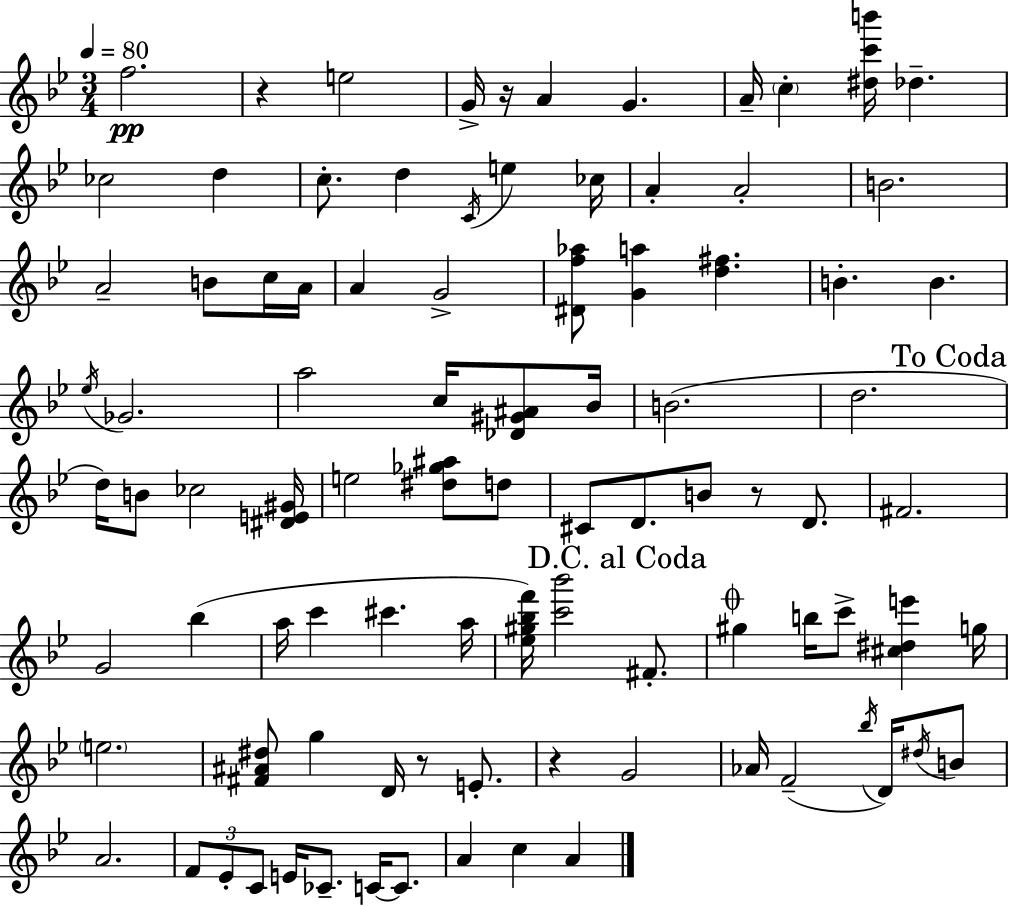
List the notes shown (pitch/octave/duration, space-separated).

F5/h. R/q E5/h G4/s R/s A4/q G4/q. A4/s C5/q [D#5,C6,B6]/s Db5/q. Cb5/h D5/q C5/e. D5/q {C4/s} E5/q Cb5/s A4/q A4/h B4/h. A4/h B4/e C5/s A4/s A4/q G4/h [D#4,F5,Ab5]/e [G4,A5]/q [D5,F#5]/q. B4/q. B4/q. {Eb5/s} Gb4/h. A5/h C5/s [Db4,G#4,A#4]/e Bb4/s B4/h. D5/h. D5/s B4/e Cb5/h [D#4,E4,G#4]/s E5/h [D#5,Gb5,A#5]/e D5/e C#4/e D4/e. B4/e R/e D4/e. F#4/h. G4/h Bb5/q A5/s C6/q C#6/q. A5/s [Eb5,G#5,Bb5,F6]/s [C6,Bb6]/h F#4/e. G#5/q B5/s C6/e [C#5,D#5,E6]/q G5/s E5/h. [F#4,A#4,D#5]/e G5/q D4/s R/e E4/e. R/q G4/h Ab4/s F4/h {Bb5/s} D4/s {D#5/s} B4/e A4/h. 3(F4/e Eb4/e C4/e) E4/s Cb4/e. C4/s C4/e. A4/q C5/q A4/q